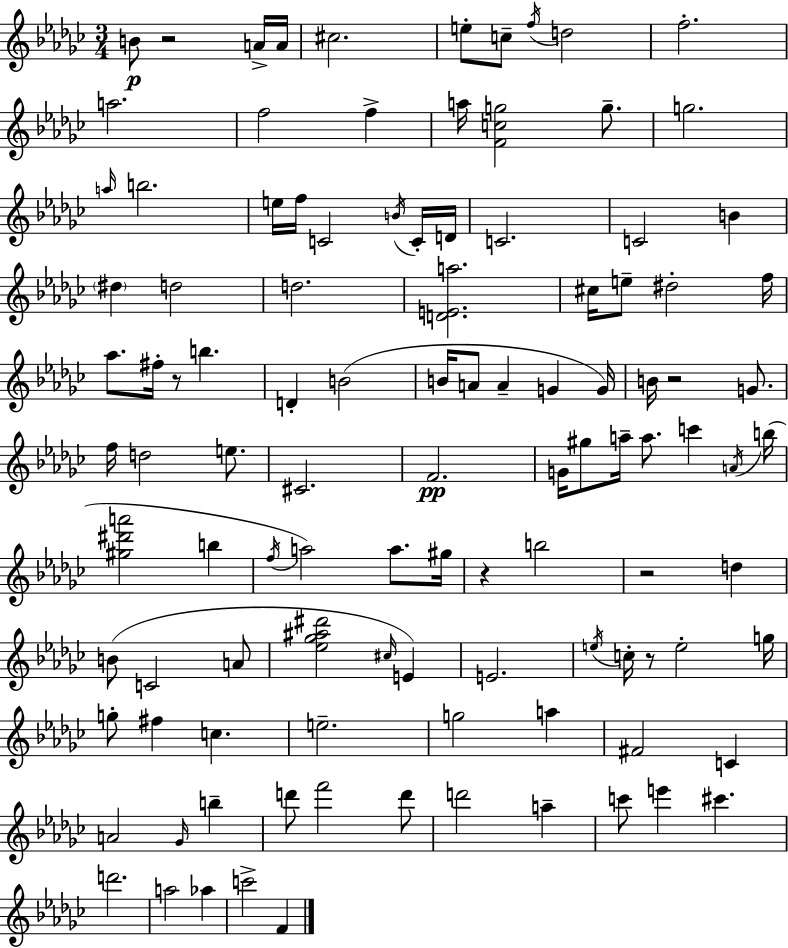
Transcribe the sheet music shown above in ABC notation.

X:1
T:
M:3/4
L:1/8
K:Ebm
!p!=B z4 !accent!=A/2 =A/2 | ^c6 | .=e !tenuto!=c {/f/2} =d4 | .f6 |
=a6 | f4 !accent!f2 | =a/2 [F=c=g]4 !tenuto!=g3/2 | =g6 |
{=a/2} =b6 | =e/2 f/2 =C4 {/=B/2} .=C/2 =D/2 | =C6 | =C4 =B2 |
^d2 =d4 | =d6 | [=D=E=a]6 | ^c/2 !tenuto!=e .^d4 f/2 |
a3/2 .^f/2 z =b3 | .=D2 (=B4 | =B/2 =A !tenuto!=A2 =G2 =G/2) | =B/2 z4 =G3/2 |
f/2 =d4 =e3/2 | ^C6 | !pp!F6 | =G/2 ^g !tenuto!=a/2 =a3/2 =c'2 {/=A/2} (=b/2 |
[^g^d'=a']4 =b2 | {/f/2} =a4) =a3/2 ^g/2 | z2 =b4 | z4 =d2 |
(=B =C4 =A | [eg^a^d']4 {^c/2} =E2) | =E6 | {/=e/2} .=c/2 z .=e4 =g/2 |
.=g ^f2 =c3 | !tenuto!=e6 | =g4 =a2 | ^F4 =C2 |
=A4 {G/2} !tenuto!=b2 | =d' f'4 =d' | =d'4 !tenuto!=a2 | =c' =e'2 ^c'3 |
=d'6 | =a4 _a2 | !accent!=c'4 F2 |]